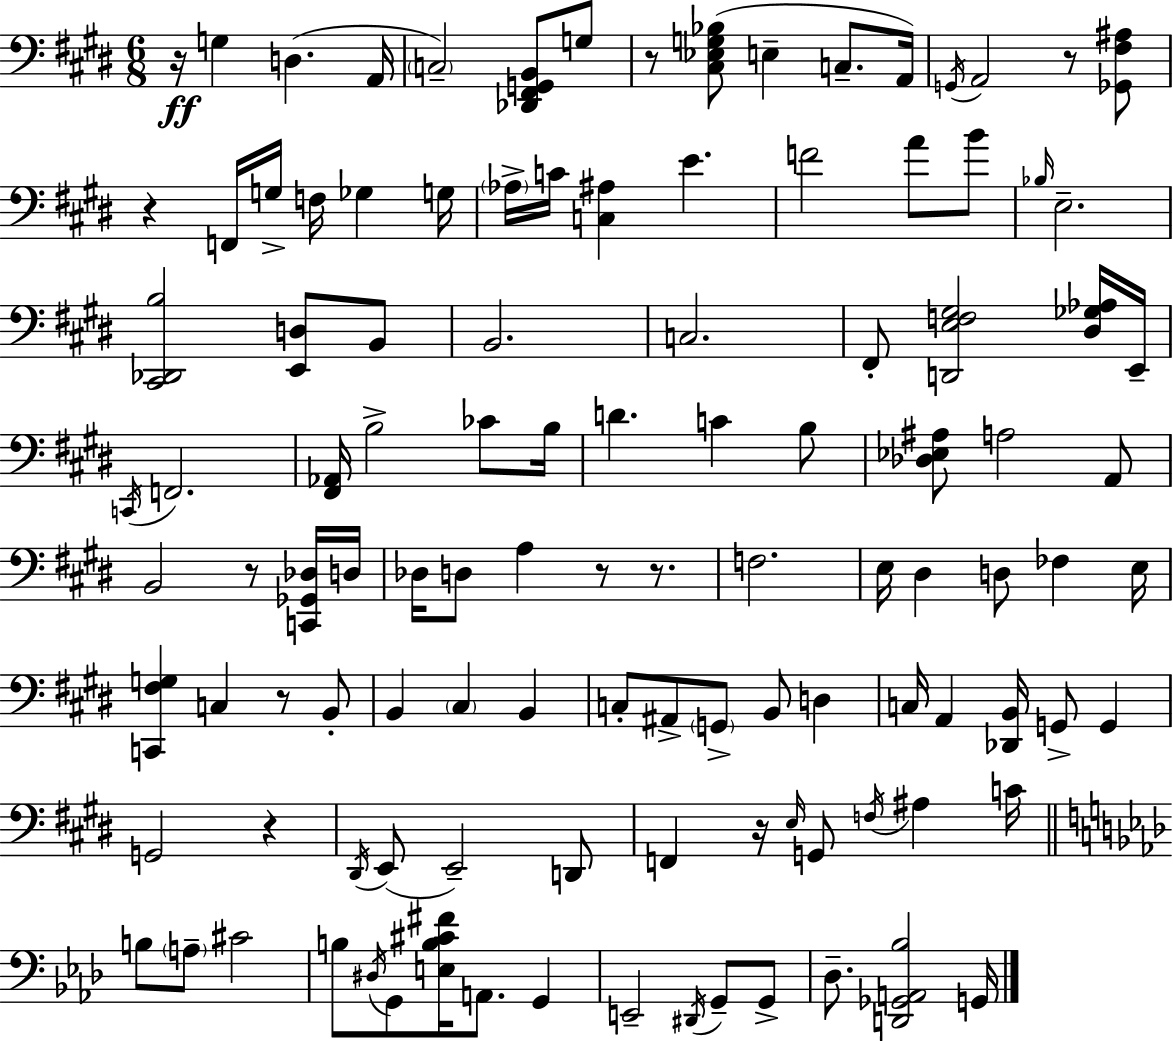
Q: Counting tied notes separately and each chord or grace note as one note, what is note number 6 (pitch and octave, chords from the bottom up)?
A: G3